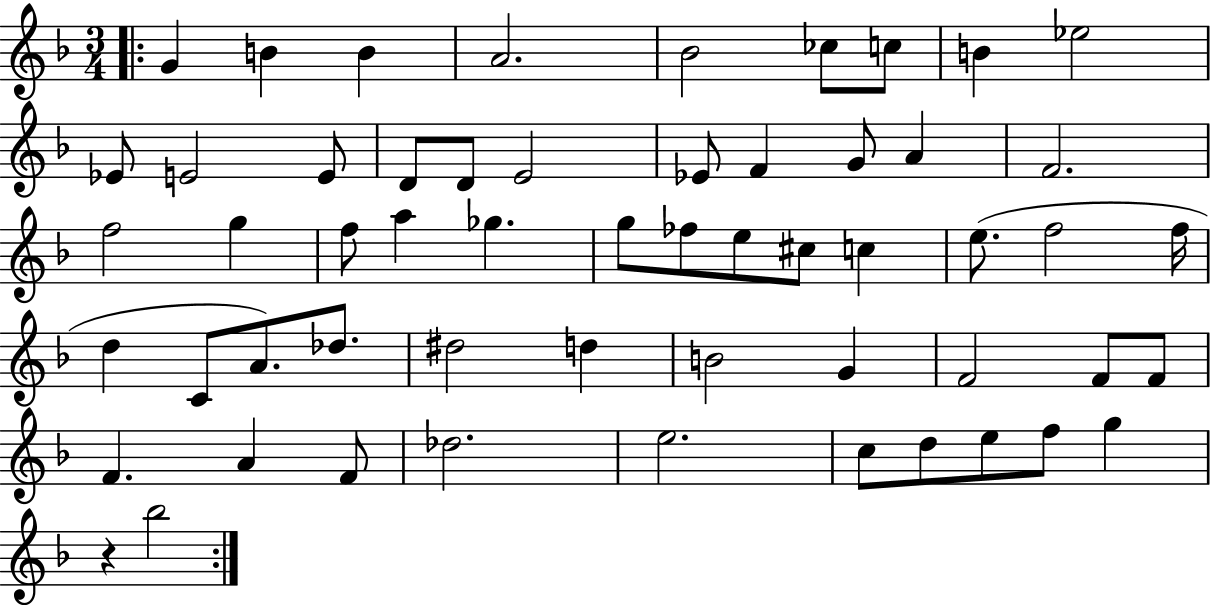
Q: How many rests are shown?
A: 1